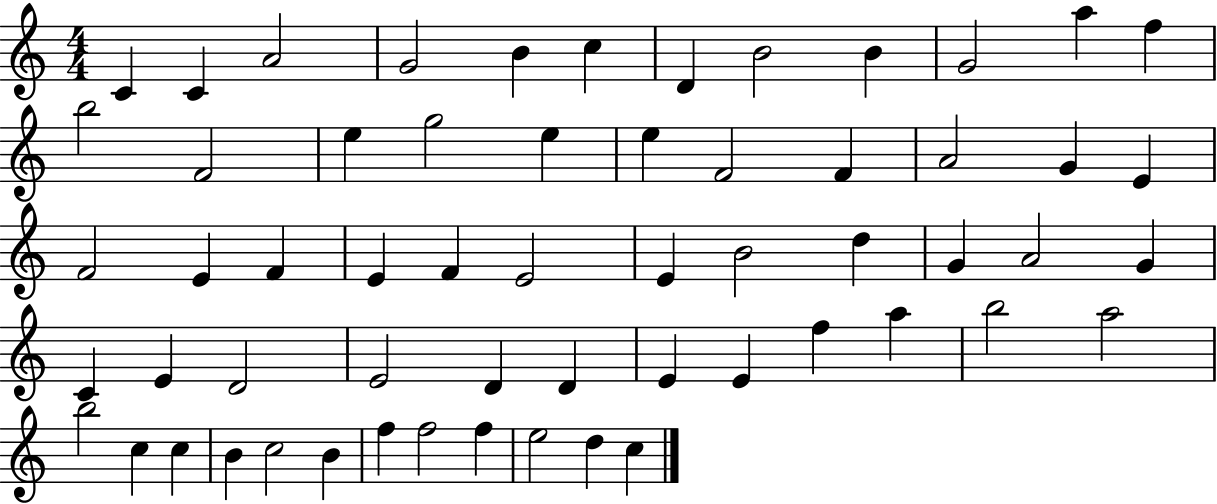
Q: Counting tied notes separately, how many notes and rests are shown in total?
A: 59